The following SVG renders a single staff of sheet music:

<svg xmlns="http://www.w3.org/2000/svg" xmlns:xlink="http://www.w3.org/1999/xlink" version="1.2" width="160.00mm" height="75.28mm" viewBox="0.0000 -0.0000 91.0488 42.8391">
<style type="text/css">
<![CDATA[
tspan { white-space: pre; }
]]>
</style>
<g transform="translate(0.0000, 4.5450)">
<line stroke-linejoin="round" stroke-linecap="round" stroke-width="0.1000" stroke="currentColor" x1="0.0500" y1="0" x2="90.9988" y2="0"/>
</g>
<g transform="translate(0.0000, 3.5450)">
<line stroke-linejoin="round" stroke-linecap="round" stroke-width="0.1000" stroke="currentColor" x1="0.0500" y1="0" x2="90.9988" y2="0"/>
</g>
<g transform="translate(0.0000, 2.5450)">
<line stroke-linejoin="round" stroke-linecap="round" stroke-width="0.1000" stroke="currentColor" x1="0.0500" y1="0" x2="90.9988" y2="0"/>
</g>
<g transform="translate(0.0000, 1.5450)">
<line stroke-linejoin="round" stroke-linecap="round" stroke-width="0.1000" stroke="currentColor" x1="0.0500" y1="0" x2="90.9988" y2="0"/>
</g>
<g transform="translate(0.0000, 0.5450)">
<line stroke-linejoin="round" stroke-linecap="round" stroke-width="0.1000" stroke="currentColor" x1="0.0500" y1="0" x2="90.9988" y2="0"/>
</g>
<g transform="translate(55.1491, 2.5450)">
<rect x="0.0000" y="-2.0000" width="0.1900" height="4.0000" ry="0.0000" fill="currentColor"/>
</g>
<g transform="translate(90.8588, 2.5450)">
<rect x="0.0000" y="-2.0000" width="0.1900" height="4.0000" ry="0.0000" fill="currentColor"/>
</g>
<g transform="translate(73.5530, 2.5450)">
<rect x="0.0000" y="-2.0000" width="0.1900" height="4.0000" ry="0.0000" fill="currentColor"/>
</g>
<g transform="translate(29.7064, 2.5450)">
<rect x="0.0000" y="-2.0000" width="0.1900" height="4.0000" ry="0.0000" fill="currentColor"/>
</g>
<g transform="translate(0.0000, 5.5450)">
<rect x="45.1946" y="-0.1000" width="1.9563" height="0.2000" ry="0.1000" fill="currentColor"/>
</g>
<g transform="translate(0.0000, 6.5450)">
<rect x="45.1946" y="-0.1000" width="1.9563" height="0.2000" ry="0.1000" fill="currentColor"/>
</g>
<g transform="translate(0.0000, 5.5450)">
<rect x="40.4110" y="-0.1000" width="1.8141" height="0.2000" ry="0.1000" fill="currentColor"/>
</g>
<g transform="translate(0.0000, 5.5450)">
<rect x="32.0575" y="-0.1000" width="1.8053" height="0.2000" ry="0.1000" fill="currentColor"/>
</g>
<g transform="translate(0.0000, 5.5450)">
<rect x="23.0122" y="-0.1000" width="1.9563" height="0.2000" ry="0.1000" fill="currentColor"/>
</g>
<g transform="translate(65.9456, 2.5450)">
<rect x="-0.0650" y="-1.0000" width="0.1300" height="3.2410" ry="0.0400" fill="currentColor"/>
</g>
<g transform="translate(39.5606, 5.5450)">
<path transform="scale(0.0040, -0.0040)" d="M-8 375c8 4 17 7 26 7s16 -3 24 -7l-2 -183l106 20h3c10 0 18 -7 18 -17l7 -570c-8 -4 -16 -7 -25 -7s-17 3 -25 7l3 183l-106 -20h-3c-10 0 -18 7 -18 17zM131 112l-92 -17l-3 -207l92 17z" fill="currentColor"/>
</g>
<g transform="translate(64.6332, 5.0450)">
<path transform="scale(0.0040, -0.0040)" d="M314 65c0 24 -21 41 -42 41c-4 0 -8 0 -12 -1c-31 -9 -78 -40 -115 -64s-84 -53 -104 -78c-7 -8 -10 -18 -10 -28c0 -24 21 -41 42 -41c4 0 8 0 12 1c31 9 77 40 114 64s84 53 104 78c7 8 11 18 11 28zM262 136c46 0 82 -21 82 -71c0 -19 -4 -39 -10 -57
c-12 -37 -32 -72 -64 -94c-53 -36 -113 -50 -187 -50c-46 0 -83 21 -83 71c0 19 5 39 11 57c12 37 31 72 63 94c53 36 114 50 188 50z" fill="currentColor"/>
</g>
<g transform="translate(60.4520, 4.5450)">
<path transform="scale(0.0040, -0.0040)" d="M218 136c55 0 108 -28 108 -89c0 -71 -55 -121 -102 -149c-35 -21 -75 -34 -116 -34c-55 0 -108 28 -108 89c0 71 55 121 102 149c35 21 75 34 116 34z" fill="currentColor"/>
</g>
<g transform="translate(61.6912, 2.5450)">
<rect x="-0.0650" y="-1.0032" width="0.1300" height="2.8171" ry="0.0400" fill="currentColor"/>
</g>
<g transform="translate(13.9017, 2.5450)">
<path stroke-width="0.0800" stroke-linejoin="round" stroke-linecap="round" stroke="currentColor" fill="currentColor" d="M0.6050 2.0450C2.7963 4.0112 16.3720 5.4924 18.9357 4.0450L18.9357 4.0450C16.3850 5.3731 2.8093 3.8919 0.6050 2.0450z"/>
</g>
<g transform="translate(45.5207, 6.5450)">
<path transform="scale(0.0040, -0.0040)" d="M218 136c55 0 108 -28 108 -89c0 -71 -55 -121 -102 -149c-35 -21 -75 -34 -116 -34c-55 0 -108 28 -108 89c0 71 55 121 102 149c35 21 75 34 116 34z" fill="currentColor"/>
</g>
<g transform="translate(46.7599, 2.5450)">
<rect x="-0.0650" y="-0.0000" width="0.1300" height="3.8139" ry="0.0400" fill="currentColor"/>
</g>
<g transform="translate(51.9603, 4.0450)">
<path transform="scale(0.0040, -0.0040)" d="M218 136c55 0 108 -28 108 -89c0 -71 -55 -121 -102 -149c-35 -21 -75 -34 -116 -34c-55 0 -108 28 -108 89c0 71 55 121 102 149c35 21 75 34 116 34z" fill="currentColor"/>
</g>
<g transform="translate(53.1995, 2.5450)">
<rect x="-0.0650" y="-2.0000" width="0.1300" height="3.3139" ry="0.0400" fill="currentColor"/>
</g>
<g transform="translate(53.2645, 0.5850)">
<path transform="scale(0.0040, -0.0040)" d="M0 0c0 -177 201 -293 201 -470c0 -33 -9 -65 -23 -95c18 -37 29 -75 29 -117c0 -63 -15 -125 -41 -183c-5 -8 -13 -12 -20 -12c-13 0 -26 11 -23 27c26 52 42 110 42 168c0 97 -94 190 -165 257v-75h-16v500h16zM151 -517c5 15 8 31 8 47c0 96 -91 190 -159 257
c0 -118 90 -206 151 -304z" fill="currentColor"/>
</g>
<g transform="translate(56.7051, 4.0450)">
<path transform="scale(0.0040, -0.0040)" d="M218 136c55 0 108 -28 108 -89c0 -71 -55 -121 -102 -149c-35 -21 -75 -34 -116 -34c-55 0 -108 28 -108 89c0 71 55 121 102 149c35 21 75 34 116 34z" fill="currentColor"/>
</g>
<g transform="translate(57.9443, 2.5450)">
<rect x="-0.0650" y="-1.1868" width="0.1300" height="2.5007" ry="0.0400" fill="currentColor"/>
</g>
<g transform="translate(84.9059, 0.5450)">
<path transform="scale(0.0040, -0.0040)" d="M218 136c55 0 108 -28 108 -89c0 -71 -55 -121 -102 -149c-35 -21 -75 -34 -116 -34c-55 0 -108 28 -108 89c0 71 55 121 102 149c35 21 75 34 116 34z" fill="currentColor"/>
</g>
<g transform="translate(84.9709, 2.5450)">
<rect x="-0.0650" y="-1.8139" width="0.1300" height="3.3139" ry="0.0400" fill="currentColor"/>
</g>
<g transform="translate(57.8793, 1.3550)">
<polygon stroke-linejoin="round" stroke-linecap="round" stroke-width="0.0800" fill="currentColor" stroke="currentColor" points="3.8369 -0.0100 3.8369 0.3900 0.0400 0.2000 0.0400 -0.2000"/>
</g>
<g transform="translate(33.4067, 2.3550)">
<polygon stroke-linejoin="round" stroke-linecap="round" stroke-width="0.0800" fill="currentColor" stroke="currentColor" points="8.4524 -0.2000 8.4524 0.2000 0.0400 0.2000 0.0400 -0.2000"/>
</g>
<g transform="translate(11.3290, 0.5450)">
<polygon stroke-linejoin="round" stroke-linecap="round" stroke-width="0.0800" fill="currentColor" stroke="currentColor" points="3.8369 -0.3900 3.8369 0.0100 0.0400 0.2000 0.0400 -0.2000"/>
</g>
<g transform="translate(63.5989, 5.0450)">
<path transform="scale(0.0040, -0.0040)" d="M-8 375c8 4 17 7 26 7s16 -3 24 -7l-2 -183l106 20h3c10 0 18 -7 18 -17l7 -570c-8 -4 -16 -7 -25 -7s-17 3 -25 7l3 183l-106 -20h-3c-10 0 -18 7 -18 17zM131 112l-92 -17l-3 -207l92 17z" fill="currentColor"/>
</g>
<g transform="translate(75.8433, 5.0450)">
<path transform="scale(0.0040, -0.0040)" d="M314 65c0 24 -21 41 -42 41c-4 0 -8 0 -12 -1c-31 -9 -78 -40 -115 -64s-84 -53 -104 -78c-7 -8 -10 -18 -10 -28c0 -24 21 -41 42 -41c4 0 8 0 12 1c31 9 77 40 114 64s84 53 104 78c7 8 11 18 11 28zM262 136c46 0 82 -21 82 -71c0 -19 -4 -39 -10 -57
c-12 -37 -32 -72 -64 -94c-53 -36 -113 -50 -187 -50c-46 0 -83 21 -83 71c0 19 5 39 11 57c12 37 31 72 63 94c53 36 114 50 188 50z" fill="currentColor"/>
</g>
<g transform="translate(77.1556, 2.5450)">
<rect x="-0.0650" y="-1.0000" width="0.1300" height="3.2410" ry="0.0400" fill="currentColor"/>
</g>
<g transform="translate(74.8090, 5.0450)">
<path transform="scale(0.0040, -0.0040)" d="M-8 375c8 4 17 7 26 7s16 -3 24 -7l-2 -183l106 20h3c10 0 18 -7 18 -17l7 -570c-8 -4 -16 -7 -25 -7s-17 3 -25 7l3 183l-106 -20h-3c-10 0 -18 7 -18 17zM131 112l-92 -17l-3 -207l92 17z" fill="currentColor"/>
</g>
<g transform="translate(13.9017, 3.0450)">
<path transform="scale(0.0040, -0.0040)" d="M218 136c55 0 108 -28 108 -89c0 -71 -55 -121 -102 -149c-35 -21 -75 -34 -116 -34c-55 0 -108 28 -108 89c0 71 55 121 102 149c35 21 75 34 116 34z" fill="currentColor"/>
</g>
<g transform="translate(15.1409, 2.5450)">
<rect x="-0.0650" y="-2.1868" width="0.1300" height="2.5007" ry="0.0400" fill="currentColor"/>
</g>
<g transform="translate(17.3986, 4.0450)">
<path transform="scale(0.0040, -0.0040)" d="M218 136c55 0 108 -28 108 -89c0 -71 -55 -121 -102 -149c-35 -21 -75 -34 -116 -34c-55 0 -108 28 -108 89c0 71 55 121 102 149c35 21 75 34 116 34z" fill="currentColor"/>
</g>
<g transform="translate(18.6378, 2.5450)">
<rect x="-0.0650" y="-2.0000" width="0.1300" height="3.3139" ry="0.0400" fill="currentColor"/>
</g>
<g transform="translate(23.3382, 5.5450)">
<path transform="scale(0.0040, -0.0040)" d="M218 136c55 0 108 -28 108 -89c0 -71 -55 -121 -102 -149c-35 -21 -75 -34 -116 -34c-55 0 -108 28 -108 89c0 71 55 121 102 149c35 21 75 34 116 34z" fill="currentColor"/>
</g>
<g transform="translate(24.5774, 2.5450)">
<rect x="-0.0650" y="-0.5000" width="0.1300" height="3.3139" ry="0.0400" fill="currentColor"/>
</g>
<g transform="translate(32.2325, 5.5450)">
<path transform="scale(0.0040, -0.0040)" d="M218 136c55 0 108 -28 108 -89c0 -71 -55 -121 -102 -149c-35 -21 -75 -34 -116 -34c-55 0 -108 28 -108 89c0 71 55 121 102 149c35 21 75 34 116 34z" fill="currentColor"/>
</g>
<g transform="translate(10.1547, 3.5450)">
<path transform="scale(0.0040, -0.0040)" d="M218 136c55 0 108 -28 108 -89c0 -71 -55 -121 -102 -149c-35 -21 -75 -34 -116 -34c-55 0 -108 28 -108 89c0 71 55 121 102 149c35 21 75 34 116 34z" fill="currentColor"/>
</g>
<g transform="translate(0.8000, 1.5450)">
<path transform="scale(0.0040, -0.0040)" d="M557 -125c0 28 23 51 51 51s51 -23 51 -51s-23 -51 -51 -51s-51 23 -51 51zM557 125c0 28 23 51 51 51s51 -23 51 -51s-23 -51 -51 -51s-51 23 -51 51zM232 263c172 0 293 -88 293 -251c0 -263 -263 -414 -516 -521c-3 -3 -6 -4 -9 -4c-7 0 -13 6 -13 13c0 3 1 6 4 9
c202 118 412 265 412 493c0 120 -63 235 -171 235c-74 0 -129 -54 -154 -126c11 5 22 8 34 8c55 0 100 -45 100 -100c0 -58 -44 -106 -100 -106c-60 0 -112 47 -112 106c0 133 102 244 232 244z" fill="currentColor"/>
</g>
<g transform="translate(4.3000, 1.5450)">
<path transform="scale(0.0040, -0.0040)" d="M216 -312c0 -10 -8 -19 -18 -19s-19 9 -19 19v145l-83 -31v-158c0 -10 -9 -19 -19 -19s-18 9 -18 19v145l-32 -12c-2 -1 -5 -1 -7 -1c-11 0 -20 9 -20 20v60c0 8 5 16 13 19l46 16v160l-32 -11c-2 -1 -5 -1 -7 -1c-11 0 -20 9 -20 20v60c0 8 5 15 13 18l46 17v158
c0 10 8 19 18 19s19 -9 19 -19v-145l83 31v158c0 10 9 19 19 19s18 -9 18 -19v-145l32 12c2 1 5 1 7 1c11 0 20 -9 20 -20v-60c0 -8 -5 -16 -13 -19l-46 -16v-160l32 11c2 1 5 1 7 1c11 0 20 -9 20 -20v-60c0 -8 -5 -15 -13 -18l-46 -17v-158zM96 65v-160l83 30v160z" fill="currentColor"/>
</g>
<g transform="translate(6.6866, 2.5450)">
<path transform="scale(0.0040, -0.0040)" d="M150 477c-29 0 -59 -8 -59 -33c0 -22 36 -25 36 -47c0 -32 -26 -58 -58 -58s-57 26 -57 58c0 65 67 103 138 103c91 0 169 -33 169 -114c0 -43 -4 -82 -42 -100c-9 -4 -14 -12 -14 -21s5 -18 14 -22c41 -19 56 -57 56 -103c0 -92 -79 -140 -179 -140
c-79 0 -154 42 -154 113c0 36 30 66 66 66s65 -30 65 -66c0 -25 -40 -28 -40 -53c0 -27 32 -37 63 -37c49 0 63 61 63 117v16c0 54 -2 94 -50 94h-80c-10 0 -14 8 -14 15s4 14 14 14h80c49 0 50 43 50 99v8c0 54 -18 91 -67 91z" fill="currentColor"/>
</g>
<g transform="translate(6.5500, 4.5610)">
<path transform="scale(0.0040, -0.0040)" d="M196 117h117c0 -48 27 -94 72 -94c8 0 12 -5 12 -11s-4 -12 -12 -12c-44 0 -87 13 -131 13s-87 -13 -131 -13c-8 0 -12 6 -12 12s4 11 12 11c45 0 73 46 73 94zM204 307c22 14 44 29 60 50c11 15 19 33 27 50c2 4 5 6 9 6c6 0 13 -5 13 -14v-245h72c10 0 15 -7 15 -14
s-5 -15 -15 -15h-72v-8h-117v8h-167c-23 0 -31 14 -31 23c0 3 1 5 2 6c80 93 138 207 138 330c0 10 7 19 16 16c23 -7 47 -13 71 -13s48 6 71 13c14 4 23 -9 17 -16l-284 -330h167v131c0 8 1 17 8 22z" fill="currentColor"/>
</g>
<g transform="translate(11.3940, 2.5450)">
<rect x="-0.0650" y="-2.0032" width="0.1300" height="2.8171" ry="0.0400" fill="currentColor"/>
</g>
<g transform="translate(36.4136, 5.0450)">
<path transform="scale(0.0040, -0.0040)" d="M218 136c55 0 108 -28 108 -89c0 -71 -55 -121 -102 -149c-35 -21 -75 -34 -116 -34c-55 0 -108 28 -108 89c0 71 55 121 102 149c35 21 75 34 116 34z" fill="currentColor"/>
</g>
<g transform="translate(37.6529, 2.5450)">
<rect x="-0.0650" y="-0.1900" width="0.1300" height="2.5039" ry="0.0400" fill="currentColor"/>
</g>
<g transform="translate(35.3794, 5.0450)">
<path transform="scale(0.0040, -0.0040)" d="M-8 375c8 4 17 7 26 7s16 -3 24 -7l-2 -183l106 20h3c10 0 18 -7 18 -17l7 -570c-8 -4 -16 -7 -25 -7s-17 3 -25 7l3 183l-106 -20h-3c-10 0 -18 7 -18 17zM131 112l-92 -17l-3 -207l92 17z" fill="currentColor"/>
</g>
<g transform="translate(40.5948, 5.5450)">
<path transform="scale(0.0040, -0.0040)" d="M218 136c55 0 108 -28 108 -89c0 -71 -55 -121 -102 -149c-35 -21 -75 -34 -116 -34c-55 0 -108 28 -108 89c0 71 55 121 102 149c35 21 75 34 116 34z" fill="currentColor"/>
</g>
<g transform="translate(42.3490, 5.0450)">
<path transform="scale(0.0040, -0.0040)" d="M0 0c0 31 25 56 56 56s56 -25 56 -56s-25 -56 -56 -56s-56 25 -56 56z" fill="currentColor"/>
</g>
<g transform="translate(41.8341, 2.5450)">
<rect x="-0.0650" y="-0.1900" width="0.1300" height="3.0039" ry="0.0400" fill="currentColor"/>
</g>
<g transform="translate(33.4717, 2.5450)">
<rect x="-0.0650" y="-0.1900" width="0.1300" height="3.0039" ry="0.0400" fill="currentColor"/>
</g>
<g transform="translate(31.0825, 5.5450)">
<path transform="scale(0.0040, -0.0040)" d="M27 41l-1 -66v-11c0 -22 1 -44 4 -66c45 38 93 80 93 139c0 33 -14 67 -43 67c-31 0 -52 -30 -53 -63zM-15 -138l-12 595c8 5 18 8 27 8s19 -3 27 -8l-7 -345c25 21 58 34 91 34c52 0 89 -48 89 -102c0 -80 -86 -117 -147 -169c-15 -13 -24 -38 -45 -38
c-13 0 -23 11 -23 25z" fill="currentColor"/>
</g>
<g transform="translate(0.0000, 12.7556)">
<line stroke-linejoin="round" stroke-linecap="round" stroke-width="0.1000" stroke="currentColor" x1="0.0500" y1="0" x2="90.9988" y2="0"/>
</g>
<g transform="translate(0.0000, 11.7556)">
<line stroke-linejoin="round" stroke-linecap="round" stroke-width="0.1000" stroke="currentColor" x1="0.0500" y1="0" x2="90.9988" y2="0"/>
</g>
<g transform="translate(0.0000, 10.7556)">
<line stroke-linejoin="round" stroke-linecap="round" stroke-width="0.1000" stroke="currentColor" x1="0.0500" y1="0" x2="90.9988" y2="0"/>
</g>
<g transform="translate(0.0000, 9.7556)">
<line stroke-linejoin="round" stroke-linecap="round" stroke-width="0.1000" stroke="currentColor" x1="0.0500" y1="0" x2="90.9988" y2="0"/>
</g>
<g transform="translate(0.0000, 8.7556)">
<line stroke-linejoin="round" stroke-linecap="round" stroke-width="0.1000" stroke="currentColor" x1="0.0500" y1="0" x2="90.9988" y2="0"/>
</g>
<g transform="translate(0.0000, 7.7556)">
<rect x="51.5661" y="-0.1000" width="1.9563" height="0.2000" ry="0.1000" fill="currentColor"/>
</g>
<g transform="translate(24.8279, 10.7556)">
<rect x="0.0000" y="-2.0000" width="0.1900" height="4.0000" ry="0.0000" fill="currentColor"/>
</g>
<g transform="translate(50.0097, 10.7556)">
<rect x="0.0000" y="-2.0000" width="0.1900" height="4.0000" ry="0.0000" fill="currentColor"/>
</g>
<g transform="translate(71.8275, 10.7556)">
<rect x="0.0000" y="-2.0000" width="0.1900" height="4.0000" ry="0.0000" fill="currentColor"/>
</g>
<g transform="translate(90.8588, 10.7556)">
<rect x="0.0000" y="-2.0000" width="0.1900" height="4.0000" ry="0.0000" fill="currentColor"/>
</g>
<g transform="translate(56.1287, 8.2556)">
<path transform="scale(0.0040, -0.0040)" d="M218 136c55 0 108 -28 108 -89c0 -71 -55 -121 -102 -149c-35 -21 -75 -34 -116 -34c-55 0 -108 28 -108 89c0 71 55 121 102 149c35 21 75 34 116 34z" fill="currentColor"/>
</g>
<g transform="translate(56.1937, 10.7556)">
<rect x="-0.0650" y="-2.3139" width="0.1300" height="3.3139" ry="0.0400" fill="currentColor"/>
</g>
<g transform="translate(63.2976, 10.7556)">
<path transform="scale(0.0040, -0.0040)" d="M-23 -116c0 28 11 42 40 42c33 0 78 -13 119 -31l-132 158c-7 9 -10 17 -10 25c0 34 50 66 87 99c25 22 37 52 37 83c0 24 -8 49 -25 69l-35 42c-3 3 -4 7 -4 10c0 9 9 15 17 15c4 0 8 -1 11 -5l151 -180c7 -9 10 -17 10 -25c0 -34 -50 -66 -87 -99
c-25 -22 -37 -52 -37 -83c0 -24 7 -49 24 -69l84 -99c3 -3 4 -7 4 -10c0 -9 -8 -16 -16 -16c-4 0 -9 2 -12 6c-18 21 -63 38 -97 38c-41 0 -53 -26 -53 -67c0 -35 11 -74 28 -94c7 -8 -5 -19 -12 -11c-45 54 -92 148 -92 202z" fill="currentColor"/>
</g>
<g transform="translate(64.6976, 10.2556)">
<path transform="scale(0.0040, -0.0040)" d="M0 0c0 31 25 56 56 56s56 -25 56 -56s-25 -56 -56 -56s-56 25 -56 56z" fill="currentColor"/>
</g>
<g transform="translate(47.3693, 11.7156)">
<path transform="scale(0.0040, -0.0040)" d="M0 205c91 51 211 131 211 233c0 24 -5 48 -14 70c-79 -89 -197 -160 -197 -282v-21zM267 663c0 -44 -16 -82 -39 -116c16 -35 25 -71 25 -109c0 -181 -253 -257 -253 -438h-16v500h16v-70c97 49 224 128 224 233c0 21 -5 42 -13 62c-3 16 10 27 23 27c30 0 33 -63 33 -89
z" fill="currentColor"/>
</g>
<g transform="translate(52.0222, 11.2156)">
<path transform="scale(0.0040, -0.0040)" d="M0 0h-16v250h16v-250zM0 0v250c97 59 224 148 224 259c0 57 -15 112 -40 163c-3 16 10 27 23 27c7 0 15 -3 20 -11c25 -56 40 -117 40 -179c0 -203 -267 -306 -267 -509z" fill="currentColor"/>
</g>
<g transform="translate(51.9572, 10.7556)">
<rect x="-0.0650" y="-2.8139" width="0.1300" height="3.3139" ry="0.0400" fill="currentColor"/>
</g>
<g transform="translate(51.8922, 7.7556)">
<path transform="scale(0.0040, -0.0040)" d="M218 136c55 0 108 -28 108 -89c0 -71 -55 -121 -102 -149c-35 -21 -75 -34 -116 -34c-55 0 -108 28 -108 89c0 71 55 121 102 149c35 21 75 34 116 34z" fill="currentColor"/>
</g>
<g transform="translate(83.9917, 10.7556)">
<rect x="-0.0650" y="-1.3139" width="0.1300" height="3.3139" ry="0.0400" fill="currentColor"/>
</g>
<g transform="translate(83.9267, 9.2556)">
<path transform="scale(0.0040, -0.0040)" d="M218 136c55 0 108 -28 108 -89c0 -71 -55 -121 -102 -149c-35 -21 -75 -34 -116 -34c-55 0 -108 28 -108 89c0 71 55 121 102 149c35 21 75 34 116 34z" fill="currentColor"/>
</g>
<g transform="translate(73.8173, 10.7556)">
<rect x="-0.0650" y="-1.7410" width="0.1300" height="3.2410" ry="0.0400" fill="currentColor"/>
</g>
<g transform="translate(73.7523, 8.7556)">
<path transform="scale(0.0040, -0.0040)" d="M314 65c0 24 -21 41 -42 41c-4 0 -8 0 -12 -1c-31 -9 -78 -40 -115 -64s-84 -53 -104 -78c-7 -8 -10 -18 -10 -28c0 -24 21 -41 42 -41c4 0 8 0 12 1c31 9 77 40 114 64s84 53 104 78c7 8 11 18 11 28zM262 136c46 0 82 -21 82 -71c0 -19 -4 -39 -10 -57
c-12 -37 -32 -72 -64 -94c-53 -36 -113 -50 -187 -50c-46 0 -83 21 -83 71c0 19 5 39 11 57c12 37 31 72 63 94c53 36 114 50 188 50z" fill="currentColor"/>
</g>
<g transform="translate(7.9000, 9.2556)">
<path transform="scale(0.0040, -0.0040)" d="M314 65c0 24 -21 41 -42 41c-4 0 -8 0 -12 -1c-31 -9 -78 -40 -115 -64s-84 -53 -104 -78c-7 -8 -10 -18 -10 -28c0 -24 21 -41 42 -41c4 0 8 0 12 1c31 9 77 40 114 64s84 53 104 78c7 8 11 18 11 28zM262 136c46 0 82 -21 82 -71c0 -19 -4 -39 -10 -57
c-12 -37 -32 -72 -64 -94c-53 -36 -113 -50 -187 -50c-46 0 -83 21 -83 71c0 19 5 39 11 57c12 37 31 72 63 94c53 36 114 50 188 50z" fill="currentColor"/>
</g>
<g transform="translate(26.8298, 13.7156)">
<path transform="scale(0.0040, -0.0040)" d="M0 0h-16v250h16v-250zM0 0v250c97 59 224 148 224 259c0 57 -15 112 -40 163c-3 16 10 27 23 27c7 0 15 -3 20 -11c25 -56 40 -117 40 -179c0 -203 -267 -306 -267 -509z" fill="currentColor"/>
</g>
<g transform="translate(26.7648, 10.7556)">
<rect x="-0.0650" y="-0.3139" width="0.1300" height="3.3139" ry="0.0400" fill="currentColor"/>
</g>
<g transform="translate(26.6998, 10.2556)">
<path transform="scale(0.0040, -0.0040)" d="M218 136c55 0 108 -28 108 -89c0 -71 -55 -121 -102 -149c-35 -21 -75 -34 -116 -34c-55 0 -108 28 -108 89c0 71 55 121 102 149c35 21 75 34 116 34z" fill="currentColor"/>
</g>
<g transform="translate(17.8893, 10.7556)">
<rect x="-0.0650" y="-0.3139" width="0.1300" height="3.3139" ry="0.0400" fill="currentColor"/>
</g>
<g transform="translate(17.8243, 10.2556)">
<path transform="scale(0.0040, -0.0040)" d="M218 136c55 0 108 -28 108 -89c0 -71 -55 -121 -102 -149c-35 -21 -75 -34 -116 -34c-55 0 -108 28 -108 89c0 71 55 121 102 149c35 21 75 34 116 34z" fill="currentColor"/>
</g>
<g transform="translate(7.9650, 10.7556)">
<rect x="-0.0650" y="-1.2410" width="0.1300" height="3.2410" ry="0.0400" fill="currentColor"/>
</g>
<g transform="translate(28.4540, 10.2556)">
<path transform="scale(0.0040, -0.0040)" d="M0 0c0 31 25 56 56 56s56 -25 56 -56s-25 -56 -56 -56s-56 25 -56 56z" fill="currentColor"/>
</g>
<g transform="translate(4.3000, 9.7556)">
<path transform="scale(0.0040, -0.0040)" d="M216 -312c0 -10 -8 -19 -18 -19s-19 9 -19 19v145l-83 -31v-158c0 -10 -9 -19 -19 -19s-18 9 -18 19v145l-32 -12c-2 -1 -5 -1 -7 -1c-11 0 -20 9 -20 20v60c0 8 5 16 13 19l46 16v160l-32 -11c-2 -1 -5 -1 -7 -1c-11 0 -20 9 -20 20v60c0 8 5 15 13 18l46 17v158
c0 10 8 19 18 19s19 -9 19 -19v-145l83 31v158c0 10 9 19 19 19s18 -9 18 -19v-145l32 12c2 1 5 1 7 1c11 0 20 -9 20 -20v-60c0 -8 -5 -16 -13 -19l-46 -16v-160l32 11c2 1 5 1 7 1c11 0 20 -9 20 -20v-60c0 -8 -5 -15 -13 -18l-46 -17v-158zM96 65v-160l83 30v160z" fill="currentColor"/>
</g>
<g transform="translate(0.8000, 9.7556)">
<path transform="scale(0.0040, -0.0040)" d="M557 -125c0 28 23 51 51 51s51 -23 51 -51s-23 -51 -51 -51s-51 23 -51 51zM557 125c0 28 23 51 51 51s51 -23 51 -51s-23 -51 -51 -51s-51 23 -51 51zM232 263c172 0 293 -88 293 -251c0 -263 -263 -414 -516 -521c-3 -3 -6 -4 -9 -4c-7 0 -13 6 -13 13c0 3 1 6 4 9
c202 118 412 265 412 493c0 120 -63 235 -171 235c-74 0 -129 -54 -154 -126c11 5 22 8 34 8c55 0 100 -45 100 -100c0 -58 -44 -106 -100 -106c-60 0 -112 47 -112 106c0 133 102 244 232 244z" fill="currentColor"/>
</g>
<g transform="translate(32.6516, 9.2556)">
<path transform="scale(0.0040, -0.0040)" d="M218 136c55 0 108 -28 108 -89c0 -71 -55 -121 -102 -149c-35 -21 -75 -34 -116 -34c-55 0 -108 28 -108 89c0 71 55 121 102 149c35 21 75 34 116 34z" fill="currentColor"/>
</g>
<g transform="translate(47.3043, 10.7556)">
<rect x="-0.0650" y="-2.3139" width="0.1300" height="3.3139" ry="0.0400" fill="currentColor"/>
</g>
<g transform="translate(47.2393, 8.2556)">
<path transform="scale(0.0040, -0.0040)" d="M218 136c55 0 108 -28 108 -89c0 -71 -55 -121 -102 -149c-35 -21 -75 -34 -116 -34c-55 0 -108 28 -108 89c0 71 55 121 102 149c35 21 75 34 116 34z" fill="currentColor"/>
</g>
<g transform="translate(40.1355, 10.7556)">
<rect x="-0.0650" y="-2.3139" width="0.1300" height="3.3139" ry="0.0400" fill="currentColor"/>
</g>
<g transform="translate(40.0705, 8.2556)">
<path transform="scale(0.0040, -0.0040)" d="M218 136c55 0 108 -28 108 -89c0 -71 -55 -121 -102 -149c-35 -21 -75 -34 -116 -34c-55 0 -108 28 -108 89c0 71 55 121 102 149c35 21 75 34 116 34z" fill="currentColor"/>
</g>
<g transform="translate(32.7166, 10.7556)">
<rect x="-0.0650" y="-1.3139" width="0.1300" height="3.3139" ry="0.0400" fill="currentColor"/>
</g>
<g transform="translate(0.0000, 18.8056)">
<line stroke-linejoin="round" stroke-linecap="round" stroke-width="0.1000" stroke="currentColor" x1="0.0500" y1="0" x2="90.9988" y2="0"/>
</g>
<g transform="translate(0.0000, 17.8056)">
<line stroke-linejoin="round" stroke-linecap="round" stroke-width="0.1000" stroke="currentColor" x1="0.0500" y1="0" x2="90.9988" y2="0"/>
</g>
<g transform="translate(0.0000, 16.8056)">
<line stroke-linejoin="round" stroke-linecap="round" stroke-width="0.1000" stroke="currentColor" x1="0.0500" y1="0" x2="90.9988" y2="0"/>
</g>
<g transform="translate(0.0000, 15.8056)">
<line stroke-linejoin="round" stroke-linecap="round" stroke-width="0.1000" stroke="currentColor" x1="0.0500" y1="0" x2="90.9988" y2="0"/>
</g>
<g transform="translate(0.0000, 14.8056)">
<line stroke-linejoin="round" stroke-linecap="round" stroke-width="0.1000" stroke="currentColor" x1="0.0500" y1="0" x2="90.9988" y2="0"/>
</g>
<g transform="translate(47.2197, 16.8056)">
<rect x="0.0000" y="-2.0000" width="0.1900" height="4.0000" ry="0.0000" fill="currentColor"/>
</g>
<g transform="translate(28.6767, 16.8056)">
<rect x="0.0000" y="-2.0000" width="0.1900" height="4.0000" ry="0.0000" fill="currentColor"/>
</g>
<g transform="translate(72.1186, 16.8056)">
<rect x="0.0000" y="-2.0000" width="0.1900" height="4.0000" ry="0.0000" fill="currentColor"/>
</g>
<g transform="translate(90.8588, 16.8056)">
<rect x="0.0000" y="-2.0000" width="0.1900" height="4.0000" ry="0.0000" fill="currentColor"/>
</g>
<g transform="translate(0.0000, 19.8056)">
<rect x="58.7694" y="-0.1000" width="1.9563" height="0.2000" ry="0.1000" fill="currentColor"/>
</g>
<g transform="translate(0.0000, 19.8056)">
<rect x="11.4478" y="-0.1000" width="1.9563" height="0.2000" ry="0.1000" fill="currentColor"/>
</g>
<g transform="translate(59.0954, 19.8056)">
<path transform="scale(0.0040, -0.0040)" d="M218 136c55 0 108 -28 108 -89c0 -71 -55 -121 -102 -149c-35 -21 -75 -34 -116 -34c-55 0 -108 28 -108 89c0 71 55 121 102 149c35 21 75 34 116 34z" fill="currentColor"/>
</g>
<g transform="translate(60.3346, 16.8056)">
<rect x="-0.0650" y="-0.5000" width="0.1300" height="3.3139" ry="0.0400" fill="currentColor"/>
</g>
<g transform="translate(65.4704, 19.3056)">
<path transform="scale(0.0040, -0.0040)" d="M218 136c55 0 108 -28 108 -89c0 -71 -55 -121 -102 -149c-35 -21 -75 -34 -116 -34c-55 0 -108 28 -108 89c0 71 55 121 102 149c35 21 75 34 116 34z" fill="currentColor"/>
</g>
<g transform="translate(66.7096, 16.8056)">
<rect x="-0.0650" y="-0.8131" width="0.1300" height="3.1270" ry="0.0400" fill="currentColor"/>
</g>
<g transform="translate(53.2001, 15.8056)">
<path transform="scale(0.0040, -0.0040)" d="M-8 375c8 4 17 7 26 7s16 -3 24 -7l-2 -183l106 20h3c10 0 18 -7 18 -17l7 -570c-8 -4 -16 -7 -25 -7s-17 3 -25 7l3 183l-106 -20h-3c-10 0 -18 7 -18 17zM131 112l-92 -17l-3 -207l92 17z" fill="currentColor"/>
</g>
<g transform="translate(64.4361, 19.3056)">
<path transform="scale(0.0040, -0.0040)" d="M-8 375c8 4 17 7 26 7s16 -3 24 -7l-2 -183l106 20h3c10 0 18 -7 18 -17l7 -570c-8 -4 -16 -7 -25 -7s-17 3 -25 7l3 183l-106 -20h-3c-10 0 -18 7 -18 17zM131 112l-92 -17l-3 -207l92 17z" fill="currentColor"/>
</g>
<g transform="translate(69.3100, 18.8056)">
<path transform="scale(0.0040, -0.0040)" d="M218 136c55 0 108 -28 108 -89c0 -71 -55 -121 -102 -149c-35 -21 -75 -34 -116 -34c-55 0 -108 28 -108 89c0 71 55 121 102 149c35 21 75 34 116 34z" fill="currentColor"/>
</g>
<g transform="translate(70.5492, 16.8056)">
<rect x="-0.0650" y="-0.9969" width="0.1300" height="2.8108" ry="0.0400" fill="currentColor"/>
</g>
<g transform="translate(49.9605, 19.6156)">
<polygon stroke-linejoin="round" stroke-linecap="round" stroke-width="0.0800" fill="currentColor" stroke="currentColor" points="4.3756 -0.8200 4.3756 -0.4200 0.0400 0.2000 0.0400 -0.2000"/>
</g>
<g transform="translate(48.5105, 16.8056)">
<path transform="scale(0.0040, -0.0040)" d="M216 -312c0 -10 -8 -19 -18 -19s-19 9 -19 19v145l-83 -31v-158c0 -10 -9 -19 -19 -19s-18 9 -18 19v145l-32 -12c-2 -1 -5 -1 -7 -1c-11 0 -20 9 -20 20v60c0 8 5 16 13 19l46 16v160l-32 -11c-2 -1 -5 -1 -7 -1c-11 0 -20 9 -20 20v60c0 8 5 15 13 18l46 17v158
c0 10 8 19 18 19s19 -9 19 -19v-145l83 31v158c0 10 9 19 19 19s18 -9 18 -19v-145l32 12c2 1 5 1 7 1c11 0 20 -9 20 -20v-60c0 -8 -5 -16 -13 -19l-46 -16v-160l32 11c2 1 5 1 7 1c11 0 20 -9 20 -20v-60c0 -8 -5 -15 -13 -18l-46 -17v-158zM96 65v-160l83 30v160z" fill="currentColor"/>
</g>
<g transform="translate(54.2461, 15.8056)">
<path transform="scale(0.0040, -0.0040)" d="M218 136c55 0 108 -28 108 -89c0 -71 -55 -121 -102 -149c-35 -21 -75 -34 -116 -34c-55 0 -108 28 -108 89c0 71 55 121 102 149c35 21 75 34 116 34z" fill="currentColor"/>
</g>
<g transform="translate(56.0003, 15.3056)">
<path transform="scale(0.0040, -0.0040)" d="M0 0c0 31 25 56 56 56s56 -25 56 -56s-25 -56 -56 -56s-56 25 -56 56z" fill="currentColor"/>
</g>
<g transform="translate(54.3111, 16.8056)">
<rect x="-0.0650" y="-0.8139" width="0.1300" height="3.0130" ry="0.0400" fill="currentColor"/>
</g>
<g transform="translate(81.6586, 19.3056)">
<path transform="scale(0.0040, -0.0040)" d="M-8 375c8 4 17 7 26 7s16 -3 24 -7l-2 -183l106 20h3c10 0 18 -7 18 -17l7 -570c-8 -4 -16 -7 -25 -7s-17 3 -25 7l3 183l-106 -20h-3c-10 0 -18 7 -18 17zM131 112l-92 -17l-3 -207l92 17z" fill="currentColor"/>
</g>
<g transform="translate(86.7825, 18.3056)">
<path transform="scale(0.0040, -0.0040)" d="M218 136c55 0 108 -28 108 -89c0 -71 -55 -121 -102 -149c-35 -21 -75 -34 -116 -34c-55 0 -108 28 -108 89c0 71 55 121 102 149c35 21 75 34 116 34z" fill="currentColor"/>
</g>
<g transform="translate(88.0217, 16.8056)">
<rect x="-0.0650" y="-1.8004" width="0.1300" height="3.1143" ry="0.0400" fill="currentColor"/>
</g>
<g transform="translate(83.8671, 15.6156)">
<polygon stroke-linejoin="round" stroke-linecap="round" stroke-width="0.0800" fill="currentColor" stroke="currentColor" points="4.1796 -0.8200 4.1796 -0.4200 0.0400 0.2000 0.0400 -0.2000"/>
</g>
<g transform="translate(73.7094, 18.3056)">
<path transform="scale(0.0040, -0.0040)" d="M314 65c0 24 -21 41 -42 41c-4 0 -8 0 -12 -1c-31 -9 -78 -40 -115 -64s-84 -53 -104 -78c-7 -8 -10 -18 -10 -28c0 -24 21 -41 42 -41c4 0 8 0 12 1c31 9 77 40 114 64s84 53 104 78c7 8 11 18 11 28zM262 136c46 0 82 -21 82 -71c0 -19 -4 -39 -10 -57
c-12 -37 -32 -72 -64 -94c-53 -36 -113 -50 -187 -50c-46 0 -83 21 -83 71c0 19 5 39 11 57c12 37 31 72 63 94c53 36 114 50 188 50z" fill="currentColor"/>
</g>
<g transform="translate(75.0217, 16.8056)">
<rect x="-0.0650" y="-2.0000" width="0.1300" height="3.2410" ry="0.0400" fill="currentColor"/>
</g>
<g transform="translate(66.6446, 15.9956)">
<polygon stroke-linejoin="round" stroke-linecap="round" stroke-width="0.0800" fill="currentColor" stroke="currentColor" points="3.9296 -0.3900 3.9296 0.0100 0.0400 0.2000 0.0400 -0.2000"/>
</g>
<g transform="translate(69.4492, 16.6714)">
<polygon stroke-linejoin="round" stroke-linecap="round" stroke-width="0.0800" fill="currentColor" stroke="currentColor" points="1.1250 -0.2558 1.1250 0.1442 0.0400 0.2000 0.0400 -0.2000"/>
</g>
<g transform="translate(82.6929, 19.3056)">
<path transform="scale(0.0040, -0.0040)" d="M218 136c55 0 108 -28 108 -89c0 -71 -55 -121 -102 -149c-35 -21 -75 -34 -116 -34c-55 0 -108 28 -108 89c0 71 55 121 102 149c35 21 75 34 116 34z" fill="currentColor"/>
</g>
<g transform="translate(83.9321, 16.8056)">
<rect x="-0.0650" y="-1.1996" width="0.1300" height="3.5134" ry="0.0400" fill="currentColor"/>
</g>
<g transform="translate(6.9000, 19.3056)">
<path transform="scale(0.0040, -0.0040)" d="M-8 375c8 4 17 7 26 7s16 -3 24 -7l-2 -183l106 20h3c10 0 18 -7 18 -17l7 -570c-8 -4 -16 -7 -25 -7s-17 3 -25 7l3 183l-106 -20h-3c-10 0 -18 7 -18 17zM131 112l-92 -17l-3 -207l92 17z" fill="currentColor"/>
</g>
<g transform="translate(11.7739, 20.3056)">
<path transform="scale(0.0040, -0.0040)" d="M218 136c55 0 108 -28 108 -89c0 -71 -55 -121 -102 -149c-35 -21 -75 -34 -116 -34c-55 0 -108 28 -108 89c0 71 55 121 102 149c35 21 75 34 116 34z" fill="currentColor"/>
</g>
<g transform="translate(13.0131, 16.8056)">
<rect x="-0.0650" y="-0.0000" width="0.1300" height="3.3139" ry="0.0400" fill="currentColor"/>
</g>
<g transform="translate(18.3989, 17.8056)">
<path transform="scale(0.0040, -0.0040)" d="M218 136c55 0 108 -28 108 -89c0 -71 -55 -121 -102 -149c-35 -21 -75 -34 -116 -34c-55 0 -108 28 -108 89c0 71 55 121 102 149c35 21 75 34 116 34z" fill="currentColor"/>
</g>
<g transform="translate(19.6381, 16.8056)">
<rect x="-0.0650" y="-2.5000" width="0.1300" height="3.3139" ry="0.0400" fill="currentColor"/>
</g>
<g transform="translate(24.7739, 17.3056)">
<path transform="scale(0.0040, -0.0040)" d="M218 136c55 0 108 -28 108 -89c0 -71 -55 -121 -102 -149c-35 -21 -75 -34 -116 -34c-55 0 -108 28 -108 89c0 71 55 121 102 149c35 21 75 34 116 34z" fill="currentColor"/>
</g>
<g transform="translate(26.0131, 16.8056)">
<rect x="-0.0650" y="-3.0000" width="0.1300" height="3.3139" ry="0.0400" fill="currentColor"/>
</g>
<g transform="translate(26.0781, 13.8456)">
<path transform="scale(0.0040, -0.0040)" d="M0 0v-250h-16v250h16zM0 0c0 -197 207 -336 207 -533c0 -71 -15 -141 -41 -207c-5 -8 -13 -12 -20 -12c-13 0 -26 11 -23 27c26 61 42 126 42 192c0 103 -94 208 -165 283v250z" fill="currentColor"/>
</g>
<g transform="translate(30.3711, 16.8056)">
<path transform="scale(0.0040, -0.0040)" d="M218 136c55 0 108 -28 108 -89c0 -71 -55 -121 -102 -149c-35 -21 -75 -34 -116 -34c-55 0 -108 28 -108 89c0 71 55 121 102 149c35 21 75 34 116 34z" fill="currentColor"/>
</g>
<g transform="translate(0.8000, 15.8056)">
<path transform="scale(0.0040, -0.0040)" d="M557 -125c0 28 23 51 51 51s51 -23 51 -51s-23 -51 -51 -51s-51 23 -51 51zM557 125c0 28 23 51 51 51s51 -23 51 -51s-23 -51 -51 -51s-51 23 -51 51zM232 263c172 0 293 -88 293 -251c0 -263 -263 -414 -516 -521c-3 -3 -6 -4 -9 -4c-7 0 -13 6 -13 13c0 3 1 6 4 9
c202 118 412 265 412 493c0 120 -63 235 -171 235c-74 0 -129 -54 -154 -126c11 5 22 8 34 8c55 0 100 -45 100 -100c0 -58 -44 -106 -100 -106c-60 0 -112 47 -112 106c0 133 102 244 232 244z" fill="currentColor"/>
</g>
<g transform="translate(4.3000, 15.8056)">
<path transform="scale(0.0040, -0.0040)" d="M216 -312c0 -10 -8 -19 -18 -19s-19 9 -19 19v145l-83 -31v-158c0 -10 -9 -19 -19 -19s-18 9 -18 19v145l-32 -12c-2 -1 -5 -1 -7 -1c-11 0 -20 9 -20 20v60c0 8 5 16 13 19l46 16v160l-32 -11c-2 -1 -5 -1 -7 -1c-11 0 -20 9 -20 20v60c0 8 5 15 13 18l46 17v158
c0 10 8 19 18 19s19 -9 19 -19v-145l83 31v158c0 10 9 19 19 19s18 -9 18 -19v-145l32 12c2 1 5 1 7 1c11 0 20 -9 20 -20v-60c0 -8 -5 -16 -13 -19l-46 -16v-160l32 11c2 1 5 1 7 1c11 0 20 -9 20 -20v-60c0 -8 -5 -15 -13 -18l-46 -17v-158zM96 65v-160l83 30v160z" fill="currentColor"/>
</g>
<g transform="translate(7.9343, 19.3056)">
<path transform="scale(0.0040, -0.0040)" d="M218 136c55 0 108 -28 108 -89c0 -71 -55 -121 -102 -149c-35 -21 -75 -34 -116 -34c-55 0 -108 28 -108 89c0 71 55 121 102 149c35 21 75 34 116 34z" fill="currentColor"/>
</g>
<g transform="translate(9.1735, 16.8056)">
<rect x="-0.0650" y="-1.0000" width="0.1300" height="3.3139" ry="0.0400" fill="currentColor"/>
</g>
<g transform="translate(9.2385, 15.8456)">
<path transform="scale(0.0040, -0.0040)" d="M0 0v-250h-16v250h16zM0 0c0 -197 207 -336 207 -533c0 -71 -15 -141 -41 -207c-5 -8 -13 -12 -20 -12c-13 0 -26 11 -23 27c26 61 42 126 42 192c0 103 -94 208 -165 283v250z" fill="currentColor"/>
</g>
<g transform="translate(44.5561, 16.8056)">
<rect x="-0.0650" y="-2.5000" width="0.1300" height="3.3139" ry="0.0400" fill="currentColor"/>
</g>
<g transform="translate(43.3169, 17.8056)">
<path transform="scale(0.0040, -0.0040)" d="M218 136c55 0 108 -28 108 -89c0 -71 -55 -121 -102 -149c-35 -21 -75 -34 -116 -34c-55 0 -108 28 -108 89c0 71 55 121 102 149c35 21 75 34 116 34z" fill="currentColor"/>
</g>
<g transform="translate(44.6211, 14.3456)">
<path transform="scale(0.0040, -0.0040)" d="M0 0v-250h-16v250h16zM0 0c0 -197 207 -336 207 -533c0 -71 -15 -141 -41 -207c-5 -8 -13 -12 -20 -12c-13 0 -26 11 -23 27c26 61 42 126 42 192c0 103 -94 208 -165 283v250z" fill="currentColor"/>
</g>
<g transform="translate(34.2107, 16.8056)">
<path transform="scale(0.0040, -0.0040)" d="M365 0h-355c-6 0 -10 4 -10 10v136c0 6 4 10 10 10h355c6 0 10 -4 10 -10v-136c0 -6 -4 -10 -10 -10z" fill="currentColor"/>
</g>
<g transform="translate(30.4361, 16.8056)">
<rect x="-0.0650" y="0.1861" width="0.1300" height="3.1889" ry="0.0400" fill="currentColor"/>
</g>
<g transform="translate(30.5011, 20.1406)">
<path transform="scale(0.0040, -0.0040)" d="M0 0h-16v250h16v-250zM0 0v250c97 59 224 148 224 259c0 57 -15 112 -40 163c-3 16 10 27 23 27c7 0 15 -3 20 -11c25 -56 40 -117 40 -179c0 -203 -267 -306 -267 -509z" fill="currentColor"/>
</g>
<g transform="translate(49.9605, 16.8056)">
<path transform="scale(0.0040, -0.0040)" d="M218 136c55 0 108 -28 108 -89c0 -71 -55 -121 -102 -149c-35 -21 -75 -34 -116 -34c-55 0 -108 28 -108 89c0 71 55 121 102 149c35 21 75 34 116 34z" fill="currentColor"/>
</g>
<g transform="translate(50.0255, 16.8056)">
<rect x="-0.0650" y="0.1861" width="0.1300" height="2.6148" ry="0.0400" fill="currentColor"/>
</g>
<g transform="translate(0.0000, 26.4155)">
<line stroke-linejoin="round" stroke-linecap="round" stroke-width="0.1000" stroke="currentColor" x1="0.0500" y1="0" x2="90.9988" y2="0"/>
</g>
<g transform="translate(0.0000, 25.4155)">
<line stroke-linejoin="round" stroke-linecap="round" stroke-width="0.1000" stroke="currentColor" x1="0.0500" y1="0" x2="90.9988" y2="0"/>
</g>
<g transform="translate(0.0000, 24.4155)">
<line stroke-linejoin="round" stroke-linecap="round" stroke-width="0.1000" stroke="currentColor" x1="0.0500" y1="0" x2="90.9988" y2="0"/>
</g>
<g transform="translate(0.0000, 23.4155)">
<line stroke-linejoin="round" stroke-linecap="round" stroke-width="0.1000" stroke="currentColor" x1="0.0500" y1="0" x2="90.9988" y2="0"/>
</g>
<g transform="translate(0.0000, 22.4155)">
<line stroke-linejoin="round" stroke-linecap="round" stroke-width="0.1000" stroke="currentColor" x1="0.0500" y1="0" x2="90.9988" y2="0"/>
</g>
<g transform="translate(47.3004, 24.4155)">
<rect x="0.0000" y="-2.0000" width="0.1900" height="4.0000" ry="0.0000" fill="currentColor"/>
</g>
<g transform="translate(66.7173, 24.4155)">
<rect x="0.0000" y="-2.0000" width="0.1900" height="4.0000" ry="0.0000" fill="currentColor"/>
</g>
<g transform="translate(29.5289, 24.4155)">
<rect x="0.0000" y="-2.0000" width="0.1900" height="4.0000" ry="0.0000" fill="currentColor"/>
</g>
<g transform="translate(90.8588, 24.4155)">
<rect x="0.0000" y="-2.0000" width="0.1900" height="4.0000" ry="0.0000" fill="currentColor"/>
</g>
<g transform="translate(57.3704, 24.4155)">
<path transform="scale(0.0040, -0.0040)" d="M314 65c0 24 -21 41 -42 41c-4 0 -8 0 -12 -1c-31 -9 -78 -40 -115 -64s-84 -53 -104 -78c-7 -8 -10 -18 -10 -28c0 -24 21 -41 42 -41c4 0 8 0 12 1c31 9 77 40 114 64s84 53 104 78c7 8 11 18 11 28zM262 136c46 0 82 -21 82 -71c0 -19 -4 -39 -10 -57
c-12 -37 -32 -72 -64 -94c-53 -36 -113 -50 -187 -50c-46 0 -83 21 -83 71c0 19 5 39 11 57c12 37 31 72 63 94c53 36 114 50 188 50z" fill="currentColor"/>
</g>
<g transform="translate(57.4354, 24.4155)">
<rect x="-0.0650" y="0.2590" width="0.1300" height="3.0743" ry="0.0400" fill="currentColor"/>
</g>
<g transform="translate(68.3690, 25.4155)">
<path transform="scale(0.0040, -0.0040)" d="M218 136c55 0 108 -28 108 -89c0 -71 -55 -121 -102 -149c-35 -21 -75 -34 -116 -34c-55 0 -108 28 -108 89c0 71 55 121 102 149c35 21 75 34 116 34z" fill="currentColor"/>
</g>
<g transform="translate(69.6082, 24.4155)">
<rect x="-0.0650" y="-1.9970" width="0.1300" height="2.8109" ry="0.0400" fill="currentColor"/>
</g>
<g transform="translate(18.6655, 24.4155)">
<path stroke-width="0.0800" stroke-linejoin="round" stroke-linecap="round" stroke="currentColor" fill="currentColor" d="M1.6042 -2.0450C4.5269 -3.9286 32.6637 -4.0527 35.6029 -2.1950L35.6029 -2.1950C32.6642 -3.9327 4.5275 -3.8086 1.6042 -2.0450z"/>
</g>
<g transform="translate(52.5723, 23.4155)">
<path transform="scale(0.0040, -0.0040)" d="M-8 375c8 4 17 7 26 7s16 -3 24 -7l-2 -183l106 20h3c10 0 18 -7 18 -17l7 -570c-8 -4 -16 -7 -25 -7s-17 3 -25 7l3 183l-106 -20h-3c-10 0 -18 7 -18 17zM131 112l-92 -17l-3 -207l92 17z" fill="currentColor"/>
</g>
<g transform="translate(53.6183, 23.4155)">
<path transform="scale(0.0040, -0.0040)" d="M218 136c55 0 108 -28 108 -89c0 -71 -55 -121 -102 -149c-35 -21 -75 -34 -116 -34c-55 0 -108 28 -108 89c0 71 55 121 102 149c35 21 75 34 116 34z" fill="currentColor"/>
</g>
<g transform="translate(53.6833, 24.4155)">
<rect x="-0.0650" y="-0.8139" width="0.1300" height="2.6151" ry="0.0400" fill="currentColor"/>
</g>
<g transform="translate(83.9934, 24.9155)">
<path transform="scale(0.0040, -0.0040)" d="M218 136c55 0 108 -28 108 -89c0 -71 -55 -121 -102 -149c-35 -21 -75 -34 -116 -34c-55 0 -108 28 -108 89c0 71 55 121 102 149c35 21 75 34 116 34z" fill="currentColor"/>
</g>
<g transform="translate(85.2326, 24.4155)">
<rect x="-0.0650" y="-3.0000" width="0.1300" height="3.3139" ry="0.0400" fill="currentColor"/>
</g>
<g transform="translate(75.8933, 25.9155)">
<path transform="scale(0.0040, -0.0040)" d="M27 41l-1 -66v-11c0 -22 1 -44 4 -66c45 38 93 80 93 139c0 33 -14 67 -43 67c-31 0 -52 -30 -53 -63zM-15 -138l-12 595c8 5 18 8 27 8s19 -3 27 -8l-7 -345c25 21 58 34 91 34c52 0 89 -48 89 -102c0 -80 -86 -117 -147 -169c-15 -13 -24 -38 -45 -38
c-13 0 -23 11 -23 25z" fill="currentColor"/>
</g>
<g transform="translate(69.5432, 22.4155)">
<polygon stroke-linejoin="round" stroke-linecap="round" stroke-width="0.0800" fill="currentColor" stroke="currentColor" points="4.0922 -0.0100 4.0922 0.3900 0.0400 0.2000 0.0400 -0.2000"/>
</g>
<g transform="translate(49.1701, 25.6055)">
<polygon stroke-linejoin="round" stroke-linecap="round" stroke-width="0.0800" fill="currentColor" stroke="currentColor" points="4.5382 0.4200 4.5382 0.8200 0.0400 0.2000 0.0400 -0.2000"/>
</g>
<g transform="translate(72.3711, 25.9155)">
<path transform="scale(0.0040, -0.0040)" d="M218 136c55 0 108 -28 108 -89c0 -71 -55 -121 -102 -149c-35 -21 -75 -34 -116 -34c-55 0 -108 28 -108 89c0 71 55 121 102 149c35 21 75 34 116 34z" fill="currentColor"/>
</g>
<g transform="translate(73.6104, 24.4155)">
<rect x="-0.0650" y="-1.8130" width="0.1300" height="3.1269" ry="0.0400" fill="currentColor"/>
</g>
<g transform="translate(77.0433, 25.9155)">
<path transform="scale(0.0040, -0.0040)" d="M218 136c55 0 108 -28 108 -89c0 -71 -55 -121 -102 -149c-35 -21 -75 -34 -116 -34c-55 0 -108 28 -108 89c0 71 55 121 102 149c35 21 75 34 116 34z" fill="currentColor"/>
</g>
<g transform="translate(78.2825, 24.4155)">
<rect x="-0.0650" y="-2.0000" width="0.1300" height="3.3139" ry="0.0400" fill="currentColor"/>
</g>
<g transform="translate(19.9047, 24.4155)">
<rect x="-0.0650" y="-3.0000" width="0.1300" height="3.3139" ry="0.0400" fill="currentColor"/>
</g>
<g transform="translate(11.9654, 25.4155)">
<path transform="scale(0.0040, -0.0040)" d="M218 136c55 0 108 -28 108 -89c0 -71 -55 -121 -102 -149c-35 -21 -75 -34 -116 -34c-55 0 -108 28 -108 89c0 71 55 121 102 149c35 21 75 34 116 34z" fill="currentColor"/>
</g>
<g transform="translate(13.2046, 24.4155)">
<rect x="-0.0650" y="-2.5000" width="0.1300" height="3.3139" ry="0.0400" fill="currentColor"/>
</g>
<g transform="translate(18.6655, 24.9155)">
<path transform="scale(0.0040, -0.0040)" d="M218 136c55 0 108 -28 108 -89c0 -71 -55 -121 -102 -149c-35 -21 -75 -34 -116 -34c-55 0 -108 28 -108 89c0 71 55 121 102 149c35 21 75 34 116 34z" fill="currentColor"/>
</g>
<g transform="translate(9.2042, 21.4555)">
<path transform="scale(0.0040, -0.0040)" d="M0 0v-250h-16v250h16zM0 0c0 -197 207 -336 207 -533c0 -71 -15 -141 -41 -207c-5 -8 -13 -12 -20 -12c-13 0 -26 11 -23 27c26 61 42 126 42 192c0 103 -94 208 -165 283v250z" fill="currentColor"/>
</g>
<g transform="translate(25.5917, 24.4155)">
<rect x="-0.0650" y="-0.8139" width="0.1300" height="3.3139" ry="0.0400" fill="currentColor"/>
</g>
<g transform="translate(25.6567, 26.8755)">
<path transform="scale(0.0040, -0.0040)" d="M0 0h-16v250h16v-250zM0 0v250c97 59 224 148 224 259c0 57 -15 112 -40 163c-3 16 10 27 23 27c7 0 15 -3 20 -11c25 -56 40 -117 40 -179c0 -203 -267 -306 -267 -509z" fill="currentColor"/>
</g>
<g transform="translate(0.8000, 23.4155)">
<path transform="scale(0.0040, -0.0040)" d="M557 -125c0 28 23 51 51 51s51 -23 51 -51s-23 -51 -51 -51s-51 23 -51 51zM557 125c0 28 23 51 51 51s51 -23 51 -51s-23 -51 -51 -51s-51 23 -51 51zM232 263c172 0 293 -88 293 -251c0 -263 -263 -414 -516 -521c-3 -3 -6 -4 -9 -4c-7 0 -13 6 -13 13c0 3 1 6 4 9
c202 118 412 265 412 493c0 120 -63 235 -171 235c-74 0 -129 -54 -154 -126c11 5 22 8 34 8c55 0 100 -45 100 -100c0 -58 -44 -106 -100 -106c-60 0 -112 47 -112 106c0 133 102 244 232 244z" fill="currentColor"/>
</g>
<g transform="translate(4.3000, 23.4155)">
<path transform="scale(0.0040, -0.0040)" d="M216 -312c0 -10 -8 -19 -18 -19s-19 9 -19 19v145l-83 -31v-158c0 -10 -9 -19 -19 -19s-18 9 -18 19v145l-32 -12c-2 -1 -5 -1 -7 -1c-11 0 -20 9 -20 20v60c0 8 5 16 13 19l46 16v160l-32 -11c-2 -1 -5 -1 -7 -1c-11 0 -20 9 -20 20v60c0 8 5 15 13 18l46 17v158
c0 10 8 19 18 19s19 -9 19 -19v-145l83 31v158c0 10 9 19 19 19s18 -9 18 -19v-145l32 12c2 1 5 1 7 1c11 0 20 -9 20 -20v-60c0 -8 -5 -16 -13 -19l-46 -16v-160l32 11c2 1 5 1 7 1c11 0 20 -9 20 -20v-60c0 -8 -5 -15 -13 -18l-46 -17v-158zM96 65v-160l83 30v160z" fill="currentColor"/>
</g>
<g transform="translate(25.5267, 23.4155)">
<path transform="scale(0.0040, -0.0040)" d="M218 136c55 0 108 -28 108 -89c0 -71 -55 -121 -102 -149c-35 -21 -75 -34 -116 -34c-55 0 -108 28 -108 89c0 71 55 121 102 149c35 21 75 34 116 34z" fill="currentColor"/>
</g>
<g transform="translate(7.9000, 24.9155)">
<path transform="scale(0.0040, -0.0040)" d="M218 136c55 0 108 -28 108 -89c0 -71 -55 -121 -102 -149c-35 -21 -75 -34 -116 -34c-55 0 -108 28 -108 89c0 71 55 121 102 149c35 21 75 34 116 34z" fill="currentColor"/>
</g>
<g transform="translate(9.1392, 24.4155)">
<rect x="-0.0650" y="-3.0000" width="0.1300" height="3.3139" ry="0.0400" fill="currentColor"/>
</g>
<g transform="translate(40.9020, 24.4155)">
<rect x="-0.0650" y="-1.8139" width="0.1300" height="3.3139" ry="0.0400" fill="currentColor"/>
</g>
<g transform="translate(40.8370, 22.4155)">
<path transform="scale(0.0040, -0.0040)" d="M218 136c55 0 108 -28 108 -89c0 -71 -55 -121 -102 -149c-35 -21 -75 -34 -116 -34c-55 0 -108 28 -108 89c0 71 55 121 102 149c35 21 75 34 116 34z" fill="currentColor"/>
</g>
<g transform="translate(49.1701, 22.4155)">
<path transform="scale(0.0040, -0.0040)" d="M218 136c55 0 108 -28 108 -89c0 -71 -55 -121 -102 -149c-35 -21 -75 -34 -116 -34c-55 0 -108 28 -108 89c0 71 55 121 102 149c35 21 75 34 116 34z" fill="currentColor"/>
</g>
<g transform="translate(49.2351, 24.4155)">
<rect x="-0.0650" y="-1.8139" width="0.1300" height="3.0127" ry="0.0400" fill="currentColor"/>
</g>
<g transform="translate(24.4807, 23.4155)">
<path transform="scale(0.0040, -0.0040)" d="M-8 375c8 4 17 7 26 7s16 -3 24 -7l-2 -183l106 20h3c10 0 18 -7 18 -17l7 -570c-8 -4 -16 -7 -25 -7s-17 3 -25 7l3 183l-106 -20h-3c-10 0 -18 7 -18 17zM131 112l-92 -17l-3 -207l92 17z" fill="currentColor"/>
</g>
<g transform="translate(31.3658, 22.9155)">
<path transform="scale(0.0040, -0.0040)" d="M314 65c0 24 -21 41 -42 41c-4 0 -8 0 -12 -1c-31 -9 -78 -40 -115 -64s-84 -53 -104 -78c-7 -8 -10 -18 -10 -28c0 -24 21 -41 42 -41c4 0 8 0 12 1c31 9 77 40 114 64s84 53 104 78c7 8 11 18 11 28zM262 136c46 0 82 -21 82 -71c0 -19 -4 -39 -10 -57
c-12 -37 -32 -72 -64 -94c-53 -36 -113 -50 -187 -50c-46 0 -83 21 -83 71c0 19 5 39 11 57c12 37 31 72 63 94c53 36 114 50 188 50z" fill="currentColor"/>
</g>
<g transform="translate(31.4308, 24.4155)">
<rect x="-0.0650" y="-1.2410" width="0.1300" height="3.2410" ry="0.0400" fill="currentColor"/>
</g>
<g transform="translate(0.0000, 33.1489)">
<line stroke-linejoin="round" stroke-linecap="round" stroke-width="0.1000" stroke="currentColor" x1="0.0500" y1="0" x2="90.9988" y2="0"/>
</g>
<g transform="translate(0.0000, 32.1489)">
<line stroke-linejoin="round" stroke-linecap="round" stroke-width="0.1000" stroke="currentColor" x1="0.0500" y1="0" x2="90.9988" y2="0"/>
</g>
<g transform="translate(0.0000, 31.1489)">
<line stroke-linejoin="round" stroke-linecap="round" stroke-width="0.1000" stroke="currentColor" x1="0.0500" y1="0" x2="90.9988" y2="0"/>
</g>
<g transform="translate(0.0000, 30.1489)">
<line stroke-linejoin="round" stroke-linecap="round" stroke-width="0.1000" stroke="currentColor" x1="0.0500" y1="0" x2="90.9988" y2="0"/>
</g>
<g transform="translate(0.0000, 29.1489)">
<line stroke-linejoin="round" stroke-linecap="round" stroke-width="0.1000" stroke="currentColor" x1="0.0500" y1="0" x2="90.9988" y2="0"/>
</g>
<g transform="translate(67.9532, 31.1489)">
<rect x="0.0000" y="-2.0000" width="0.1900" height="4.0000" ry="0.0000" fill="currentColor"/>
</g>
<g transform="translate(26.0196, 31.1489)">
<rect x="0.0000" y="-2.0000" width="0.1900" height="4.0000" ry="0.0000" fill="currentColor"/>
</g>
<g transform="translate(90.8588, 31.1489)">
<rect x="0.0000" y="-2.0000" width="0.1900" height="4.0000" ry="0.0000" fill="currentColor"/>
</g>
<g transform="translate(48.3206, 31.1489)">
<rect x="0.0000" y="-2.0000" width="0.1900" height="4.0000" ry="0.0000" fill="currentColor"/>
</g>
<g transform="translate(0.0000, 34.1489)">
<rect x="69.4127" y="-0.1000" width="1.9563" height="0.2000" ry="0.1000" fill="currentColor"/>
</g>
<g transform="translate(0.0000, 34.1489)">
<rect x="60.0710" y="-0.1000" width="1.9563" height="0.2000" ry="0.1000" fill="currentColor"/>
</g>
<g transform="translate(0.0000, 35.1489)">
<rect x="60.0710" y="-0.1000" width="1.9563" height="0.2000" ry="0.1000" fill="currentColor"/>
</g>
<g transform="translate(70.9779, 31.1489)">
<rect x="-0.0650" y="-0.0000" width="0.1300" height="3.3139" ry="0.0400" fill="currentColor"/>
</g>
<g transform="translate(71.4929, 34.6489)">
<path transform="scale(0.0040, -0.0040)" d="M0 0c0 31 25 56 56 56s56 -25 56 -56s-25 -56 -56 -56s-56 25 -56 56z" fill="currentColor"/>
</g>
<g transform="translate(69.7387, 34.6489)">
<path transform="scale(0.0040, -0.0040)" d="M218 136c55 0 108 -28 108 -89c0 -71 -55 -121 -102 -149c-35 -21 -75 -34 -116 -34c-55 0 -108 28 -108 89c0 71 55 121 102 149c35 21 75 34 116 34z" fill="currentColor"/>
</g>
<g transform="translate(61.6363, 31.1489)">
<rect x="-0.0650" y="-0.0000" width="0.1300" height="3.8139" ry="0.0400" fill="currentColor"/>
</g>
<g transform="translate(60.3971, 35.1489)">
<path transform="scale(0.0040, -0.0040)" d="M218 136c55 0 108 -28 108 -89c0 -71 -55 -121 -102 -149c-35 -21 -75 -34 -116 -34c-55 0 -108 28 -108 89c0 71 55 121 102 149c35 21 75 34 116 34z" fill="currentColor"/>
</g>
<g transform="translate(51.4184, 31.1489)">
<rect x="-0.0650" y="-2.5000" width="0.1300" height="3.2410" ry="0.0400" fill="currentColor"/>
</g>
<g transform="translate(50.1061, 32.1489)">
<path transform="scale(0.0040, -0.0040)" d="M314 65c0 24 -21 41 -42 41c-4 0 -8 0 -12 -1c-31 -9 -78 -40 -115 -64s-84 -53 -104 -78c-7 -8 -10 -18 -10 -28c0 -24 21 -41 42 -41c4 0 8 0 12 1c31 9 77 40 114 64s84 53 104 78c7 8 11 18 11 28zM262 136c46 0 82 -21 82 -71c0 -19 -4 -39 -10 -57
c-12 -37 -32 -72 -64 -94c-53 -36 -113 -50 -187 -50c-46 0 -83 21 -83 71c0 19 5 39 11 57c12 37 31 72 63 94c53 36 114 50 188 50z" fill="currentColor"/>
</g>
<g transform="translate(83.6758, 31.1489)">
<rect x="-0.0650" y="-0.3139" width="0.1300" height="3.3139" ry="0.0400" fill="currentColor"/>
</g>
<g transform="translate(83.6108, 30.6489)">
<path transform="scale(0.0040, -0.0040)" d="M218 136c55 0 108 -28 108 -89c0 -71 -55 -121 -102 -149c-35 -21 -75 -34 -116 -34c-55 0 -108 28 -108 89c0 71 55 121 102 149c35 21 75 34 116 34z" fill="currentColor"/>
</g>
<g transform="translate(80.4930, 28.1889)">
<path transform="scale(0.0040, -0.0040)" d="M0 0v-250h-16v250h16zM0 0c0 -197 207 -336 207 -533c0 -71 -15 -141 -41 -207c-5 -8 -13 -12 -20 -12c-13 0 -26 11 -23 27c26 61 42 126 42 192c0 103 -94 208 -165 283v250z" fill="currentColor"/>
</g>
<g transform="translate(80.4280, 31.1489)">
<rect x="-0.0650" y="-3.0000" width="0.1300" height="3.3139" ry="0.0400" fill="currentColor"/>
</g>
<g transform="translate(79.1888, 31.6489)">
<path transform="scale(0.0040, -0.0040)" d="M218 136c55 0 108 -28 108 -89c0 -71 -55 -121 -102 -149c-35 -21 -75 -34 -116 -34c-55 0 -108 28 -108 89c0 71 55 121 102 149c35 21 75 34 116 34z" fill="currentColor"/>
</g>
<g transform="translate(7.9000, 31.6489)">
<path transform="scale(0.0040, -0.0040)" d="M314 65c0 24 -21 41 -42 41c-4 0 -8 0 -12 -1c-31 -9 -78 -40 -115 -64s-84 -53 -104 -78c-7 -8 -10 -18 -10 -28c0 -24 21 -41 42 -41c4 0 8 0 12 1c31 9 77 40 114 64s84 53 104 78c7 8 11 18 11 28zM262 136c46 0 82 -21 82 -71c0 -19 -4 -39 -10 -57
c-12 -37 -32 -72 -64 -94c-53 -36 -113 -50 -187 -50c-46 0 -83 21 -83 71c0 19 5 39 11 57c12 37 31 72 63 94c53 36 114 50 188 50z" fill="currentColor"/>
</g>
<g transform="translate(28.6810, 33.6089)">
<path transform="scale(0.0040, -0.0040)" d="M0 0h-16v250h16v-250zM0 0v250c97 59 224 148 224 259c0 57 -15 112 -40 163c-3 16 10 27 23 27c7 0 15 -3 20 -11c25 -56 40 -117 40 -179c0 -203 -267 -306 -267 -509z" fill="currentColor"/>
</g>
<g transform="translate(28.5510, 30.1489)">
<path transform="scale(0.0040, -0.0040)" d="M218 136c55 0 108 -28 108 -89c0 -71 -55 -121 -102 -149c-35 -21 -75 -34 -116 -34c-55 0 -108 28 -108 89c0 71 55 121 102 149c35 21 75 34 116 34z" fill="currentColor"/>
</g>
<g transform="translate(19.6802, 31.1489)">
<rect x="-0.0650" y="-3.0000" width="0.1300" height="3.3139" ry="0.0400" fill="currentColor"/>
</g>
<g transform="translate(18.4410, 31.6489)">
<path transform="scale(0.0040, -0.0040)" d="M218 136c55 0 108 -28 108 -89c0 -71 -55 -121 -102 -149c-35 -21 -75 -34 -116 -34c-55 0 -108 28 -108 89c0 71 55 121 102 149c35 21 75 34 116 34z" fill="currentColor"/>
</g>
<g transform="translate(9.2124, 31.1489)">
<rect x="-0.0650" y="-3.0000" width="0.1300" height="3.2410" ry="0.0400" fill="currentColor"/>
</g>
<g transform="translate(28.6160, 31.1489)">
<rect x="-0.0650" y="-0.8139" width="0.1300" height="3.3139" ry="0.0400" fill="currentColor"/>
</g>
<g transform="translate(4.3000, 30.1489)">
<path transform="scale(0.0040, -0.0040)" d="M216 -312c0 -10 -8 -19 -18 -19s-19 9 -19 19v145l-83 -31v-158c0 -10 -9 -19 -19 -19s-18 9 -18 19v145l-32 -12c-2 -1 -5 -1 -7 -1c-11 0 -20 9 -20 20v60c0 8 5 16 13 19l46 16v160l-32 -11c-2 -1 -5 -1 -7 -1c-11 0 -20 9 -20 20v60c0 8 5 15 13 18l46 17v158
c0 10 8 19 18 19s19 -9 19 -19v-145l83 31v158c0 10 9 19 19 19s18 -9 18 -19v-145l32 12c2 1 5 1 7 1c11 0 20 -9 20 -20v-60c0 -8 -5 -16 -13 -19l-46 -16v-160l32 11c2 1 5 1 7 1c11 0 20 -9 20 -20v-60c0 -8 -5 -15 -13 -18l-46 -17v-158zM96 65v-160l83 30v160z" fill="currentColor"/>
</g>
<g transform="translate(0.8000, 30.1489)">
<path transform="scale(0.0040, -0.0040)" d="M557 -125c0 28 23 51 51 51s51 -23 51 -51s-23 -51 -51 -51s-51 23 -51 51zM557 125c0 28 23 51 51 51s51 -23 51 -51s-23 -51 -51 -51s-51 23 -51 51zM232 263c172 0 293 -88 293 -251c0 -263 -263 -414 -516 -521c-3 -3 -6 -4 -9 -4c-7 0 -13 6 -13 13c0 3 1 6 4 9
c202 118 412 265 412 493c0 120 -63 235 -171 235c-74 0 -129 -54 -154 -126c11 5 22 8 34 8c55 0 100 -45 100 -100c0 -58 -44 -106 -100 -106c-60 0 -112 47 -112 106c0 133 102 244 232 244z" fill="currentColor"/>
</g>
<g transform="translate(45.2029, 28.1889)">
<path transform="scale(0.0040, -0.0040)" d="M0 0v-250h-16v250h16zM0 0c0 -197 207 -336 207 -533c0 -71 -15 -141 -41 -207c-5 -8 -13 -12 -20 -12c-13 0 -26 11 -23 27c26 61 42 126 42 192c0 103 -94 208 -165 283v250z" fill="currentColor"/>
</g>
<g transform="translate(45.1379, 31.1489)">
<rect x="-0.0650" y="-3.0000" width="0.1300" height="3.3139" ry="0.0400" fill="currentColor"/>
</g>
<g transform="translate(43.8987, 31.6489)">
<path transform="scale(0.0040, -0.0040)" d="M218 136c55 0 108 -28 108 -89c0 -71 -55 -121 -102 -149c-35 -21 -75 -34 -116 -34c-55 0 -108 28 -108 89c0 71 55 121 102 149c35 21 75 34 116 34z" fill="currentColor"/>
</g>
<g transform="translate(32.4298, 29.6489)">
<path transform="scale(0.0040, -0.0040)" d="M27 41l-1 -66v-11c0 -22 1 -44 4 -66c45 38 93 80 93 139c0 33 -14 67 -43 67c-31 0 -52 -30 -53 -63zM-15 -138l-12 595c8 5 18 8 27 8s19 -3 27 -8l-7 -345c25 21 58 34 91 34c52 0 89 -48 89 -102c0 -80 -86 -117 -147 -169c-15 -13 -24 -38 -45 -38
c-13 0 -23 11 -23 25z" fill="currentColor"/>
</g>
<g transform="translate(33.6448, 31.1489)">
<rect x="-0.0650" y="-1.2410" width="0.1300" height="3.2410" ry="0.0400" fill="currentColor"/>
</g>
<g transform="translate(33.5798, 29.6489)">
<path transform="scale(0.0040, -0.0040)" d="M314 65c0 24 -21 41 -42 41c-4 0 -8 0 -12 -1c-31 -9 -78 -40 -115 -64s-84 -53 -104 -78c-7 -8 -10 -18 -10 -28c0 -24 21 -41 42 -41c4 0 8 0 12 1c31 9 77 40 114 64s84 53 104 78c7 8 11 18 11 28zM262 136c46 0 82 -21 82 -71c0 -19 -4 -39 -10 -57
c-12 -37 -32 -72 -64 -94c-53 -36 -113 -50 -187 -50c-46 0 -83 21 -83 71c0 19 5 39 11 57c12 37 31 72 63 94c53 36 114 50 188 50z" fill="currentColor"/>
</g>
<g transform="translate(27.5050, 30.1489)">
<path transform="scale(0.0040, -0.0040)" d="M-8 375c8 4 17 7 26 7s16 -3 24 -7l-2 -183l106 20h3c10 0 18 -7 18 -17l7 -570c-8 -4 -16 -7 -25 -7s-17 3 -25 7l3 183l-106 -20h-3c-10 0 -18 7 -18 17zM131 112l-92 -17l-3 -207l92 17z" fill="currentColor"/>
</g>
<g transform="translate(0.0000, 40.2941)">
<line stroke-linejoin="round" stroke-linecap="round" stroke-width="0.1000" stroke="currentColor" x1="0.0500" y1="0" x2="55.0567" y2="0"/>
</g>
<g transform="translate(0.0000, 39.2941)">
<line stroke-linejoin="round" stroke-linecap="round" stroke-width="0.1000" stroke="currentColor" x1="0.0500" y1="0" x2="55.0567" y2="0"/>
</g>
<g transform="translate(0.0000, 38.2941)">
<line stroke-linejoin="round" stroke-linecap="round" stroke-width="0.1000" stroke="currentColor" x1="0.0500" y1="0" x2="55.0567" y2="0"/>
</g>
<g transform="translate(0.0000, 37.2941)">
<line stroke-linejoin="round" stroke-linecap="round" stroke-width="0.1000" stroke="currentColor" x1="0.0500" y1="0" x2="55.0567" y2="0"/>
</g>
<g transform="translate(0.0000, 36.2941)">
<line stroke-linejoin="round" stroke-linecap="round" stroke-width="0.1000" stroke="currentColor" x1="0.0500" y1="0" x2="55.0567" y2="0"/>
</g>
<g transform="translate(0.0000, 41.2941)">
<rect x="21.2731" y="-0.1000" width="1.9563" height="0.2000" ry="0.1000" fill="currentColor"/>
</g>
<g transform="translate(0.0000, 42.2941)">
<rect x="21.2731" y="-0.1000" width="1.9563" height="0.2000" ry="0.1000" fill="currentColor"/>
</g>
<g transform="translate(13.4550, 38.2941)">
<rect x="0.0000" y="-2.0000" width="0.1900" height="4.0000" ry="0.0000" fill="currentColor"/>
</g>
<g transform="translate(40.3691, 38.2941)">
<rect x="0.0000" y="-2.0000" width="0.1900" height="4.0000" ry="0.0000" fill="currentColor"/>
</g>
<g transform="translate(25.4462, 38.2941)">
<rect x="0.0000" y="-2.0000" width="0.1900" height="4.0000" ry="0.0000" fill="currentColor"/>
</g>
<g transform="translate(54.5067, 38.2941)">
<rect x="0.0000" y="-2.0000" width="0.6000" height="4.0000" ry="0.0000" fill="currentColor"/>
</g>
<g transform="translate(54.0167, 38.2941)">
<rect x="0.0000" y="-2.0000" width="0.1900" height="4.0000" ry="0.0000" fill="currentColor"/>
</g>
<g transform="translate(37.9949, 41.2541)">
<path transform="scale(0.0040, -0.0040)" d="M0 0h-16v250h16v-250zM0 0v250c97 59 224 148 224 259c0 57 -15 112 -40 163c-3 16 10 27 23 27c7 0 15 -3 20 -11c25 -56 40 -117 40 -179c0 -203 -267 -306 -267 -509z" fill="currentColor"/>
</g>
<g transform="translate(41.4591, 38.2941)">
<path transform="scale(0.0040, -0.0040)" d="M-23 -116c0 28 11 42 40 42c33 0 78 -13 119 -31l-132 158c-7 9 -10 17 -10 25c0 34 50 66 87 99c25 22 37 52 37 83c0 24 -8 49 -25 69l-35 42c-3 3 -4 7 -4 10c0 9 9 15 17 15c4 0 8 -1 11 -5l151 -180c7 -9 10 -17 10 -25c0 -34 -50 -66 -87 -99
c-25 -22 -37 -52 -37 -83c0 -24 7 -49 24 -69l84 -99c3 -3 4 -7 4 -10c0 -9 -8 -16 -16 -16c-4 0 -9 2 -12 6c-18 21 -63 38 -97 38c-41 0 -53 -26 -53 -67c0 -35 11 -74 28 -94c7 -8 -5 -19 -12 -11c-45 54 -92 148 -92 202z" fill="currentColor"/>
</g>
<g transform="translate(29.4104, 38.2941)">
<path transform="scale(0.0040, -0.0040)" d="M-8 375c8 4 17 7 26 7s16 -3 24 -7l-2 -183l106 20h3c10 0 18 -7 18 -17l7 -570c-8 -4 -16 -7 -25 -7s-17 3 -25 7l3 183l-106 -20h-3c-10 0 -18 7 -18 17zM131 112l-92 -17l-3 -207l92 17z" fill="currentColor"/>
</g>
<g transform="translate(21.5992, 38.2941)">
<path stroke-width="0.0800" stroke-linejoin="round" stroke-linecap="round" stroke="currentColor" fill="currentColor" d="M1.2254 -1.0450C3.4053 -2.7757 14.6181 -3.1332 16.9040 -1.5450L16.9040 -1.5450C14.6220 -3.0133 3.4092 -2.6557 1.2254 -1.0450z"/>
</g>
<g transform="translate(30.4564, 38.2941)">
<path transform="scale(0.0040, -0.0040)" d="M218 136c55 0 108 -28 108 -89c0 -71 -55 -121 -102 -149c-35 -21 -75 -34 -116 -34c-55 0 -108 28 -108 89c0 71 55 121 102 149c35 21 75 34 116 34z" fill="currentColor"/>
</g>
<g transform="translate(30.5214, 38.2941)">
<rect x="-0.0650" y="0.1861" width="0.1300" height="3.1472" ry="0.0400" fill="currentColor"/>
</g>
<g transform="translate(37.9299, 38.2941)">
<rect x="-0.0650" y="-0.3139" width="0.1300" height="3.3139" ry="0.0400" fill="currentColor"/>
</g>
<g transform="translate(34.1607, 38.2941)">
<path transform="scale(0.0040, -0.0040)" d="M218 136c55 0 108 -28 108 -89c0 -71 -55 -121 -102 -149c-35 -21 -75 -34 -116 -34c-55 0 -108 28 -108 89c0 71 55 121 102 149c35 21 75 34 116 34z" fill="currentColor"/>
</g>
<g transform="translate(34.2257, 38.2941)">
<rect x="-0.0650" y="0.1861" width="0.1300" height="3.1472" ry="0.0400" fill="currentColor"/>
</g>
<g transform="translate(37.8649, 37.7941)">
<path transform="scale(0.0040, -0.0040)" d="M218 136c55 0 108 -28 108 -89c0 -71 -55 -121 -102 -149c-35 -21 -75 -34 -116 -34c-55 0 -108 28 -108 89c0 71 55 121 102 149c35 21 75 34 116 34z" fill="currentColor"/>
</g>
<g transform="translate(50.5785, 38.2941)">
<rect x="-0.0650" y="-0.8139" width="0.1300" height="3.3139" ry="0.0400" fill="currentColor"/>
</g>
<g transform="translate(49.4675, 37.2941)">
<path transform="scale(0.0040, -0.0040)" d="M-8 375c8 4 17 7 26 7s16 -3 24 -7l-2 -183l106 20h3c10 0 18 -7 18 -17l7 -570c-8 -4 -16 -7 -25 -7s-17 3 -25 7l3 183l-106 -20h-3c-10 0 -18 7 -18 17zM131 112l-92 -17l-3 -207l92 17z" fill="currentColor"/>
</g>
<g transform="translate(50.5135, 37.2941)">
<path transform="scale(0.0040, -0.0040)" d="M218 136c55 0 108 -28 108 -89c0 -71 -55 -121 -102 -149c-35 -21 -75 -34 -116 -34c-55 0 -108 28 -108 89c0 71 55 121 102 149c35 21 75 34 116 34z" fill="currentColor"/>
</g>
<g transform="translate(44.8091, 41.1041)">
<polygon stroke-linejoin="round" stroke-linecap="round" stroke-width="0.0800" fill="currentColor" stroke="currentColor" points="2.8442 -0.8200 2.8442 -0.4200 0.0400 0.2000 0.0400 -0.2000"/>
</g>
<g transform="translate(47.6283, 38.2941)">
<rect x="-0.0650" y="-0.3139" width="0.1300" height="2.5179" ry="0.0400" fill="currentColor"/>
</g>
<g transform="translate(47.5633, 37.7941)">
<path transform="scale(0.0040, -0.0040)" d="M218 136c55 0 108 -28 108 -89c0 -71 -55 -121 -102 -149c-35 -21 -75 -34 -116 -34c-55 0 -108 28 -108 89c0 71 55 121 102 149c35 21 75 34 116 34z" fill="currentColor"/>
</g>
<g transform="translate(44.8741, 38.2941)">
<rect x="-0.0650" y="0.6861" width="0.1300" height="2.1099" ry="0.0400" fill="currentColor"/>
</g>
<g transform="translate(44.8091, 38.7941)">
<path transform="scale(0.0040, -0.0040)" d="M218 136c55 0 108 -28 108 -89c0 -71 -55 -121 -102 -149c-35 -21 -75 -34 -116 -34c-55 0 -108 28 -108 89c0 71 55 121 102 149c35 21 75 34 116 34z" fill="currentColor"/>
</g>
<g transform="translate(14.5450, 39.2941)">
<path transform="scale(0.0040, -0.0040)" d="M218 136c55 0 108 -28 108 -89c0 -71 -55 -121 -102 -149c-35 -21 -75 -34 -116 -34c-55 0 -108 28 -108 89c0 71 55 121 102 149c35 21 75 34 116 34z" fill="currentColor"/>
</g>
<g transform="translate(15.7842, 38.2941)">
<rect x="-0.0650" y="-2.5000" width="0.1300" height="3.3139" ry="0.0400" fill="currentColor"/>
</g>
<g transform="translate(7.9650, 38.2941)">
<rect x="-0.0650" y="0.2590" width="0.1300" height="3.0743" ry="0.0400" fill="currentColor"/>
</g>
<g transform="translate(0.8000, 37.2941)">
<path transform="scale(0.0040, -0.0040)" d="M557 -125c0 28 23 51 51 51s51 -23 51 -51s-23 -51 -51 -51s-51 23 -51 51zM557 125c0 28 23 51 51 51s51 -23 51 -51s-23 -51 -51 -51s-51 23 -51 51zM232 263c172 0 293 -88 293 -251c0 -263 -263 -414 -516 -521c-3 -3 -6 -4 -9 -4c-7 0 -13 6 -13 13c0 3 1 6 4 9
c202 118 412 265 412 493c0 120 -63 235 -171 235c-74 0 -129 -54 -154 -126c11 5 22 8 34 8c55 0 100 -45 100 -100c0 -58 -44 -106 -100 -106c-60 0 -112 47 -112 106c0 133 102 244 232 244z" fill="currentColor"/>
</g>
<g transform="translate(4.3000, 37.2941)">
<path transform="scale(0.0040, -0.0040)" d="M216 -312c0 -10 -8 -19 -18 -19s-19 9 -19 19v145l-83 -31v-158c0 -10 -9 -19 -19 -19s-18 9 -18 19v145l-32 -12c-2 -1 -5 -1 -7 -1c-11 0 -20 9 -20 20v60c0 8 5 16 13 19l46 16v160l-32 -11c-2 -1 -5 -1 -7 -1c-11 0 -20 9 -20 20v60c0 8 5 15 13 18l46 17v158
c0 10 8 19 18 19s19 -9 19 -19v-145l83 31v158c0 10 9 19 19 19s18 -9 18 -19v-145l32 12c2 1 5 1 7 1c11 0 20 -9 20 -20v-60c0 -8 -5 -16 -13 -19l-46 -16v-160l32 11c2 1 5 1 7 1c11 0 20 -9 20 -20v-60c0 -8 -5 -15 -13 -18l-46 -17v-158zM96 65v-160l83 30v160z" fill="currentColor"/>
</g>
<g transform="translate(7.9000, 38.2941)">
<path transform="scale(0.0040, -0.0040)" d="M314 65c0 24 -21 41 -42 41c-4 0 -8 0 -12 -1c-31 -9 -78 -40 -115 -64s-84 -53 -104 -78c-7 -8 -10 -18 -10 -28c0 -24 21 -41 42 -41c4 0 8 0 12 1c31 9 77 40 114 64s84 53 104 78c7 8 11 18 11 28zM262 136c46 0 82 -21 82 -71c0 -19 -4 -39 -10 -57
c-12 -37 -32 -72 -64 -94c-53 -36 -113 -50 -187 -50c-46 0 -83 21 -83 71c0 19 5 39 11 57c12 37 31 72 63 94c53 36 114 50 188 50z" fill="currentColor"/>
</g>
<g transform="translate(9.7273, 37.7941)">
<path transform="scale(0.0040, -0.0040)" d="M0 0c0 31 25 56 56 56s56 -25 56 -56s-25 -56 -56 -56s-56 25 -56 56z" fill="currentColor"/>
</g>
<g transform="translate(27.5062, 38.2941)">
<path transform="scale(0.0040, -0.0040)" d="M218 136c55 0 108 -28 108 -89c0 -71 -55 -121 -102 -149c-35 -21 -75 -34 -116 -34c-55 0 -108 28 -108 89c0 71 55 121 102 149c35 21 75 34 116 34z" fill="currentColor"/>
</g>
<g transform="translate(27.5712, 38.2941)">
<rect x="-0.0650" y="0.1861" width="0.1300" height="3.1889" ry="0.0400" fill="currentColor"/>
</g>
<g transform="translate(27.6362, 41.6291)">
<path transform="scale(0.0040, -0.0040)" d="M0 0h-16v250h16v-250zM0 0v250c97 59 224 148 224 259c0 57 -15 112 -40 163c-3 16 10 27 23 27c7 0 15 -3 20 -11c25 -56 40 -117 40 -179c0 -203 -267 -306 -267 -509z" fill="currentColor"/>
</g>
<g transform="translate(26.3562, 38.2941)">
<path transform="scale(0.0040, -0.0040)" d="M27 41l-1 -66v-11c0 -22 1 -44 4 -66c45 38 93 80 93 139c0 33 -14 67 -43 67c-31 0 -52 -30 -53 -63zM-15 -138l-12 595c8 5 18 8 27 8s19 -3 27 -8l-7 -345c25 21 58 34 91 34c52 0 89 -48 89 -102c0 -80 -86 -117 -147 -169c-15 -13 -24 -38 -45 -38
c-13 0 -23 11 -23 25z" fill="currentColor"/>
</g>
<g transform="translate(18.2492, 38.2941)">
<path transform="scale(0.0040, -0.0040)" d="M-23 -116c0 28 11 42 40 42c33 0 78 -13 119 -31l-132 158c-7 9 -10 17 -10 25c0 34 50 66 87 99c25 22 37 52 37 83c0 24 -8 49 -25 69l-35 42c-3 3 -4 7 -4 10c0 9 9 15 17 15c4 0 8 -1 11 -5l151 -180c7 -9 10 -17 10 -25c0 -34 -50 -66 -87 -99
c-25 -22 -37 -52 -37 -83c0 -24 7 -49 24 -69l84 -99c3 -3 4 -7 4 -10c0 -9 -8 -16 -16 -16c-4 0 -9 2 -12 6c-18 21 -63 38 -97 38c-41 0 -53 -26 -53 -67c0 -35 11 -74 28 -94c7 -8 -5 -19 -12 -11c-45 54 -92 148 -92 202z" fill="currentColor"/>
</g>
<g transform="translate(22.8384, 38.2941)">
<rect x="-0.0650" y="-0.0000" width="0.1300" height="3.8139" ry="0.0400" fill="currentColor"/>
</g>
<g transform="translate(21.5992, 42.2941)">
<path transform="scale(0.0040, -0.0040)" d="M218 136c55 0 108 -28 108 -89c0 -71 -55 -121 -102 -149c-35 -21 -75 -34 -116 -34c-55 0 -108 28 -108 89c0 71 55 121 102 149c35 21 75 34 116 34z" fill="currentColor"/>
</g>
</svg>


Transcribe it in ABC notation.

X:1
T:
M:3/4
L:1/8
K:G clef=bass
B,, (C, A,,2 E,,2 | _E,,) =F,, =E,,3/2 C,,2 A,,/2 | A,, G,, =F,,4 | =F,,4 A,2 |
G,4 E,2 | E,3/2 G,2 B,2 B,/2 | C B,2 z3 | A,4 G,2 |
=F,, D,,2 B,,2 C, | D, z4 B,, | ^D, =F,3/2 E,,2 =F,, G,,/2 | A,,4 =F,, A,, |
C, B,,2 (C,2 =F, | G,4 A,2 | A, =F,) D,4 | B,, A,, _A,,2 C,2 |
C,4 C,2 | =F, _G,4 C, | B,,4 C,,2 | D,,3 C, E,2 |
D,6 | B,,2 z2 (C,,2 | _D, =D,2 =D,2 E,) | z2 C, E, =F,2 |]